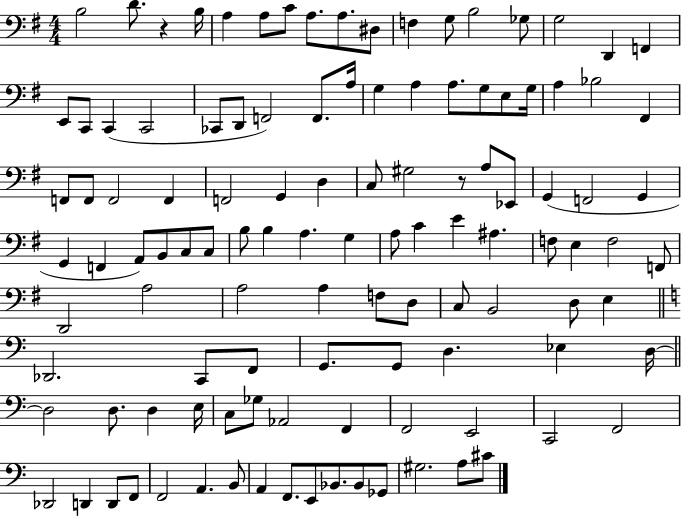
{
  \clef bass
  \numericTimeSignature
  \time 4/4
  \key g \major
  b2 d'8. r4 b16 | a4 a8 c'8 a8. a8. dis8 | f4 g8 b2 ges8 | g2 d,4 f,4 | \break e,8 c,8 c,4( c,2 | ces,8 d,8 f,2) f,8. a16 | g4 a4 a8. g8 e8 g16 | a4 bes2 fis,4 | \break f,8 f,8 f,2 f,4 | f,2 g,4 d4 | c8 gis2 r8 a8 ees,8 | g,4( f,2 g,4 | \break g,4 f,4 a,8) b,8 c8 c8 | b8 b4 a4. g4 | a8 c'4 e'4 ais4. | f8 e4 f2 f,8 | \break d,2 a2 | a2 a4 f8 d8 | c8 b,2 d8 e4 | \bar "||" \break \key c \major des,2. c,8 f,8 | g,8. g,8 d4. ees4 d16~ | \bar "||" \break \key c \major d2 d8. d4 e16 | c8 ges8 aes,2 f,4 | f,2 e,2 | c,2 f,2 | \break des,2 d,4 d,8 f,8 | f,2 a,4. b,8 | a,4 f,8. e,8 bes,8. bes,8 ges,8 | gis2. a8 cis'8 | \break \bar "|."
}